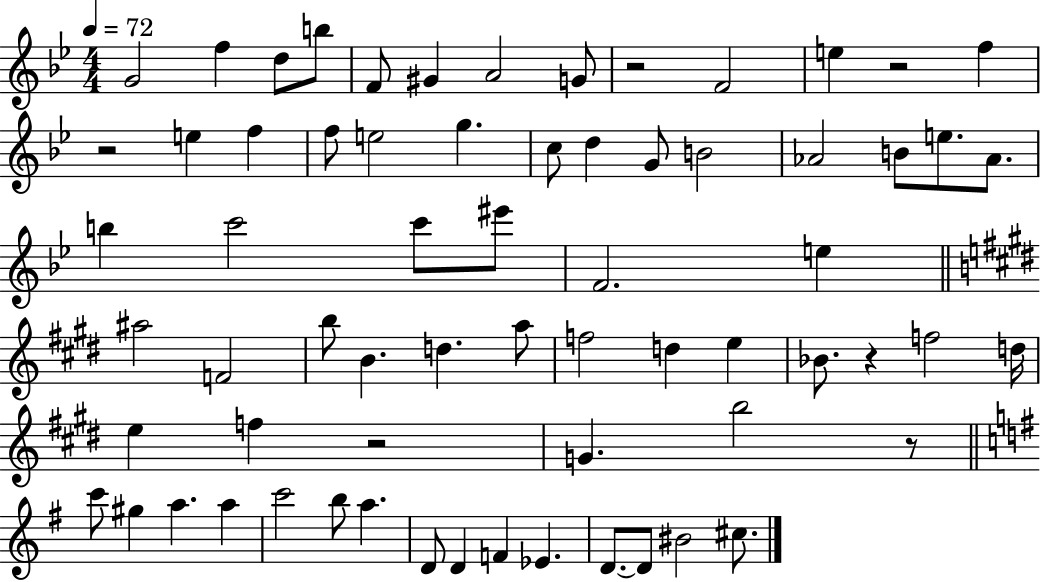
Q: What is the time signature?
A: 4/4